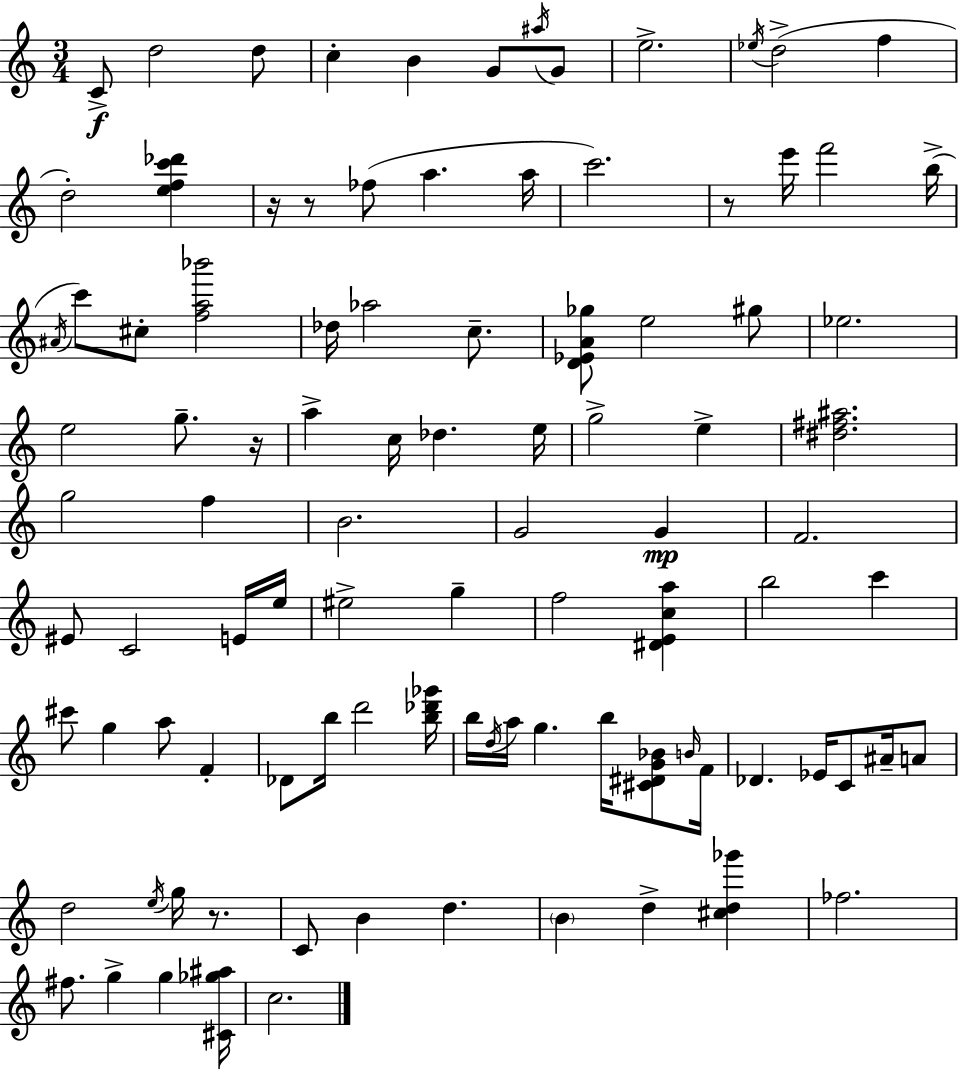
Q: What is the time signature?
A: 3/4